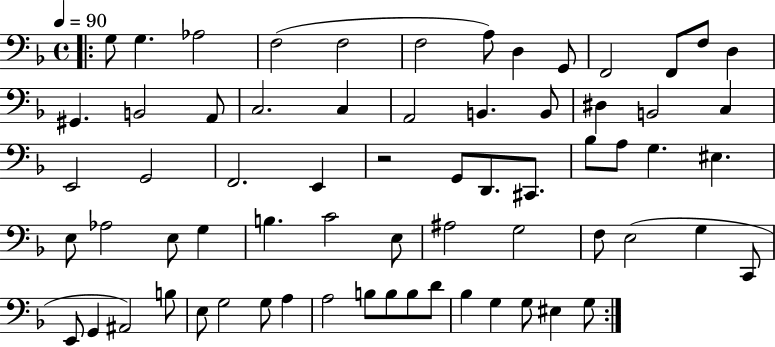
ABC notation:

X:1
T:
M:C
L:1/8
Q:1/4=90
K:F clef=bass
|: G, G,3 _A,4 | (F,4 F,4 | F,4 A,) D,2 G,, | F,,4 F,, F, D,2 |
^G,,3 =B,,4 A,, | C,6 C,2 | A,,4 =B,,3 =B,, | ^D,2 =B,,4 C,2 |
E,,4 G,,4 | F,,6 E,,2 | z4 G,, D,,3/2 ^C,,3/2 | B, A, G,3 ^E,3 |
E, _A,4 E, G,2 | =B,3 C4 E, | ^A,4 G,4 | F, (E,4 G,2 C,, |
E,, G,,2 ^A,,4) =B, | E, G,4 G, A,2 | A,4 =B, =B, =B, D | B,2 G,2 G, ^E,2 G, :|